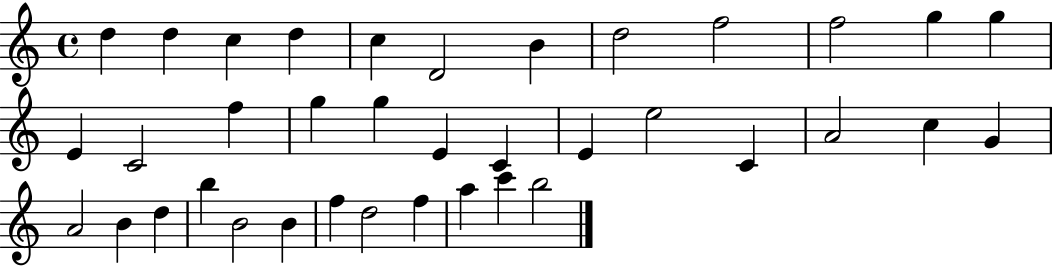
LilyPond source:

{
  \clef treble
  \time 4/4
  \defaultTimeSignature
  \key c \major
  d''4 d''4 c''4 d''4 | c''4 d'2 b'4 | d''2 f''2 | f''2 g''4 g''4 | \break e'4 c'2 f''4 | g''4 g''4 e'4 c'4 | e'4 e''2 c'4 | a'2 c''4 g'4 | \break a'2 b'4 d''4 | b''4 b'2 b'4 | f''4 d''2 f''4 | a''4 c'''4 b''2 | \break \bar "|."
}